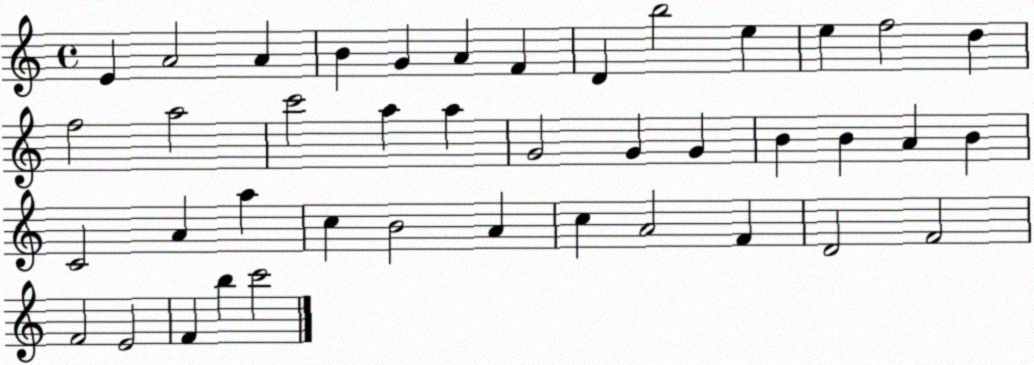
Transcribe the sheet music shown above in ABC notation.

X:1
T:
M:C
L:1/8
K:C
E2 A4 A2 | B2 G2 A2 F2 | D2 b4 e2 | e2 f4 d2 |
f4 a4 | c'4 a2 a2 | G4 G2 G2 | B2 B2 A2 B2 |
C4 A2 a2 | c2 B4 A2 | c2 A4 F2 | D4 F4 |
F4 E4 | F2 b2 c'4 |]